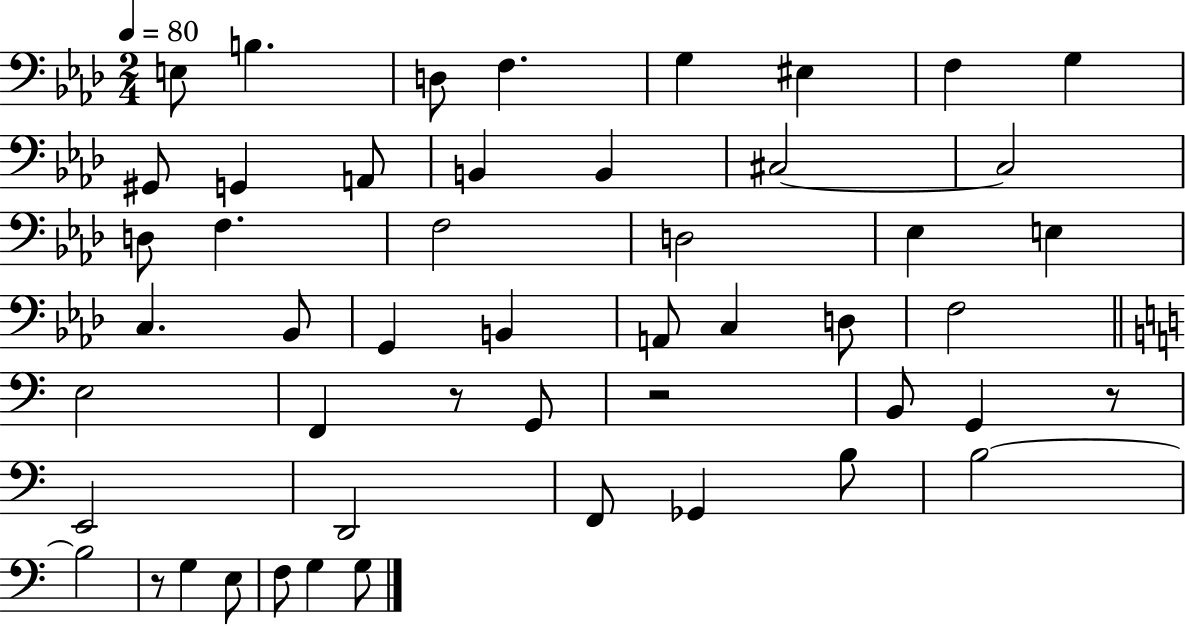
E3/e B3/q. D3/e F3/q. G3/q E#3/q F3/q G3/q G#2/e G2/q A2/e B2/q B2/q C#3/h C#3/h D3/e F3/q. F3/h D3/h Eb3/q E3/q C3/q. Bb2/e G2/q B2/q A2/e C3/q D3/e F3/h E3/h F2/q R/e G2/e R/h B2/e G2/q R/e E2/h D2/h F2/e Gb2/q B3/e B3/h B3/h R/e G3/q E3/e F3/e G3/q G3/e